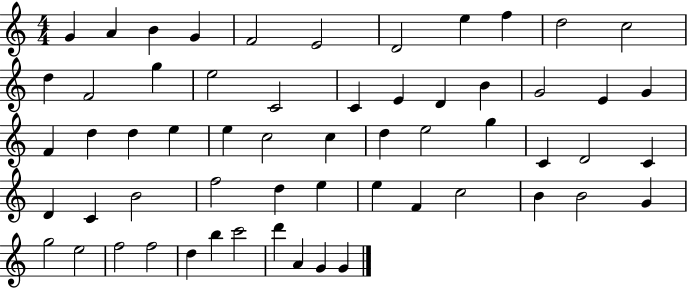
X:1
T:
M:4/4
L:1/8
K:C
G2 A2 B2 G2 | F4 E4 | D4 e2 f2 | d4 c4 |
d2 F4 g2 | e4 C4 | C2 E2 D2 B2 | G4 E2 G2 |
F2 d2 d2 e2 | e2 c4 c2 | d2 e4 g2 | C2 D4 C2 |
D2 C2 B4 | f4 d2 e2 | e2 F2 c4 | B2 B4 G2 |
g4 e4 | f4 f4 | d2 b2 c'4 | d'2 A2 G2 G2 |]